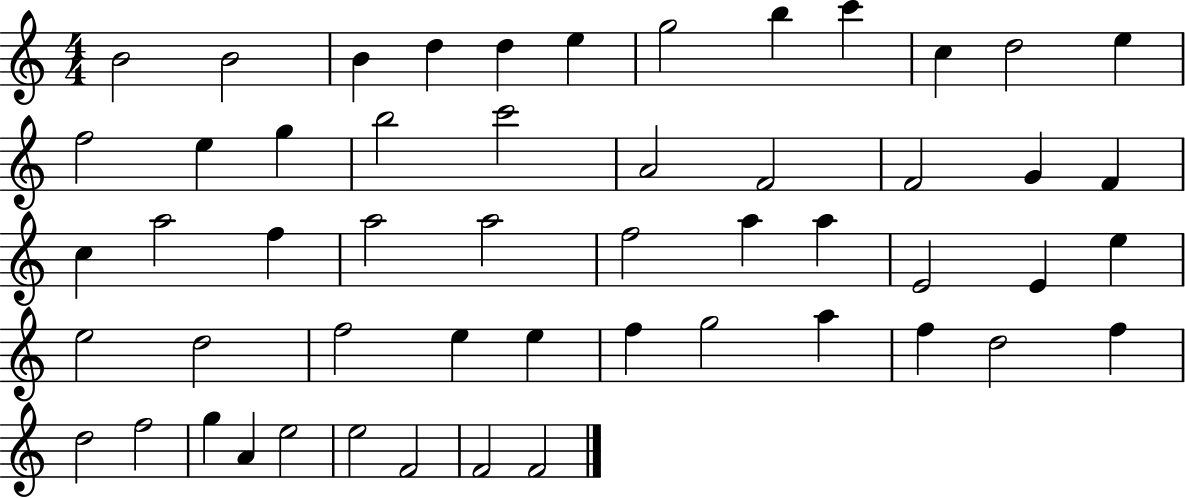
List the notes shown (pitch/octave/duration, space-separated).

B4/h B4/h B4/q D5/q D5/q E5/q G5/h B5/q C6/q C5/q D5/h E5/q F5/h E5/q G5/q B5/h C6/h A4/h F4/h F4/h G4/q F4/q C5/q A5/h F5/q A5/h A5/h F5/h A5/q A5/q E4/h E4/q E5/q E5/h D5/h F5/h E5/q E5/q F5/q G5/h A5/q F5/q D5/h F5/q D5/h F5/h G5/q A4/q E5/h E5/h F4/h F4/h F4/h